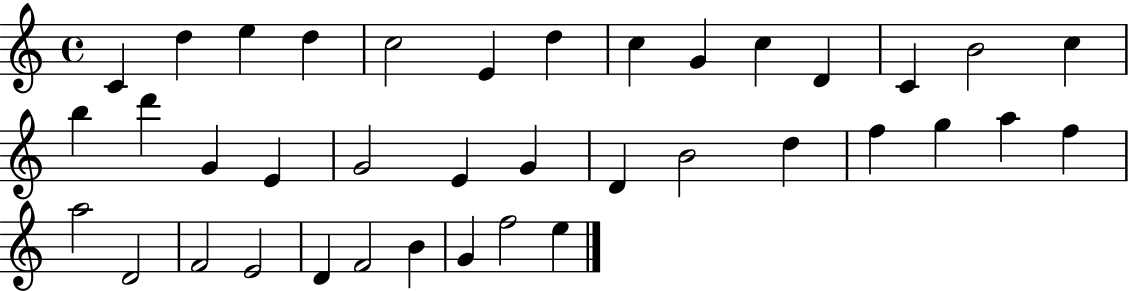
X:1
T:
M:C
L:1/8
K:C
C2 d2 e2 d2 | c4 E2 d2 | c2 G2 c2 D2 | C2 B4 c2 |
b2 d'2 G2 E2 | G4 E2 G2 | D2 B4 d2 | f2 g2 a2 f2 |
a4 D4 | F4 E4 | D2 F4 B2 | G2 f4 e2 |]